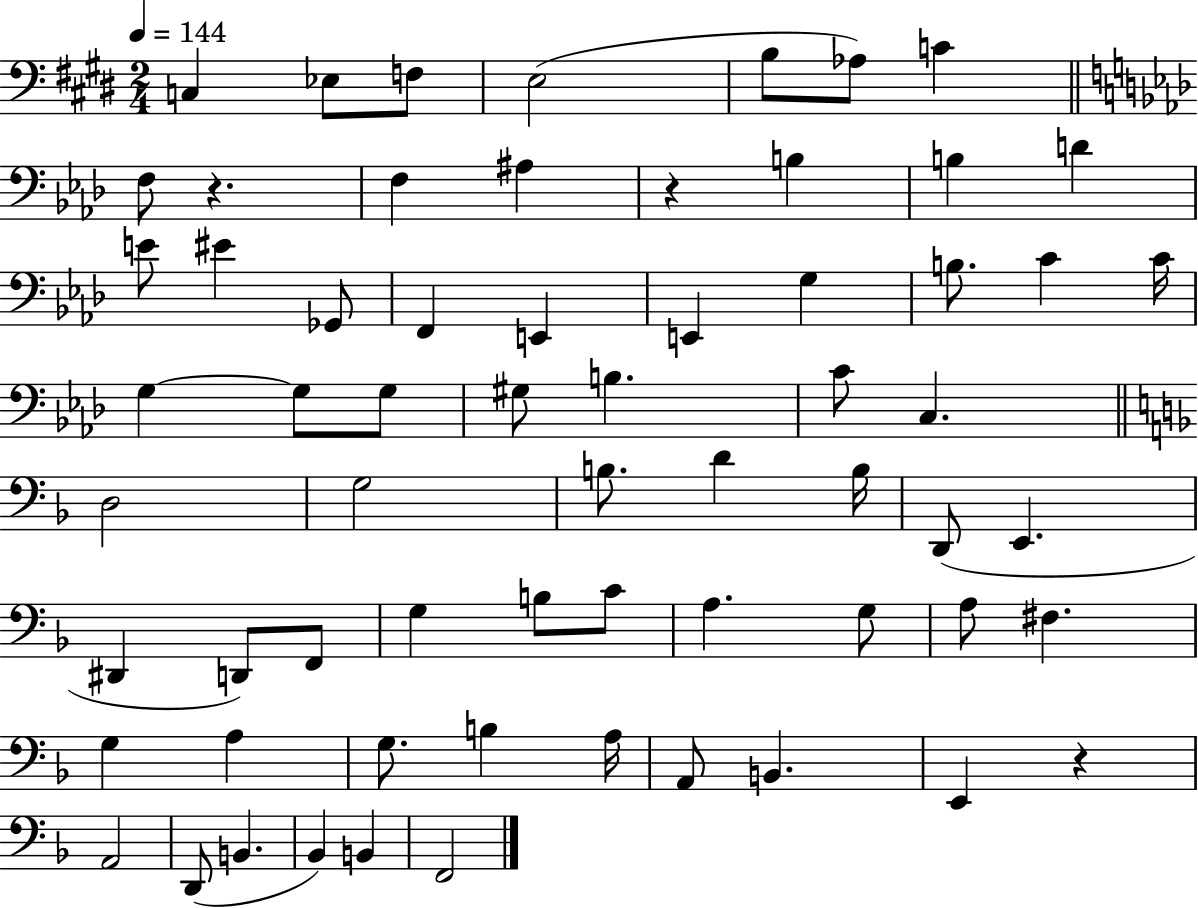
{
  \clef bass
  \numericTimeSignature
  \time 2/4
  \key e \major
  \tempo 4 = 144
  c4 ees8 f8 | e2( | b8 aes8) c'4 | \bar "||" \break \key f \minor f8 r4. | f4 ais4 | r4 b4 | b4 d'4 | \break e'8 eis'4 ges,8 | f,4 e,4 | e,4 g4 | b8. c'4 c'16 | \break g4~ g8 g8 | gis8 b4. | c'8 c4. | \bar "||" \break \key f \major d2 | g2 | b8. d'4 b16 | d,8( e,4. | \break dis,4 d,8) f,8 | g4 b8 c'8 | a4. g8 | a8 fis4. | \break g4 a4 | g8. b4 a16 | a,8 b,4. | e,4 r4 | \break a,2 | d,8( b,4. | bes,4) b,4 | f,2 | \break \bar "|."
}